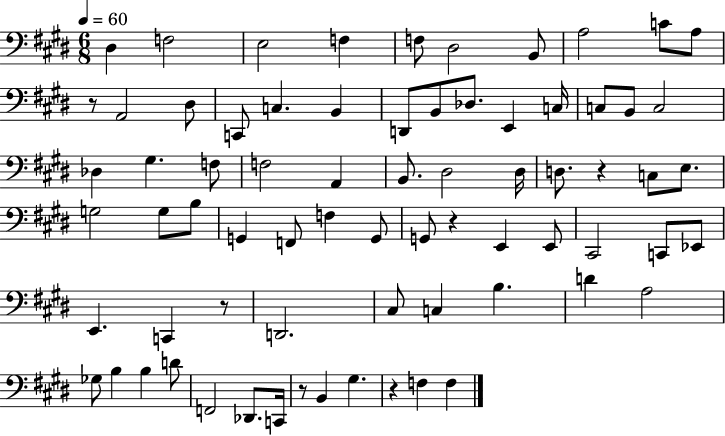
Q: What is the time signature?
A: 6/8